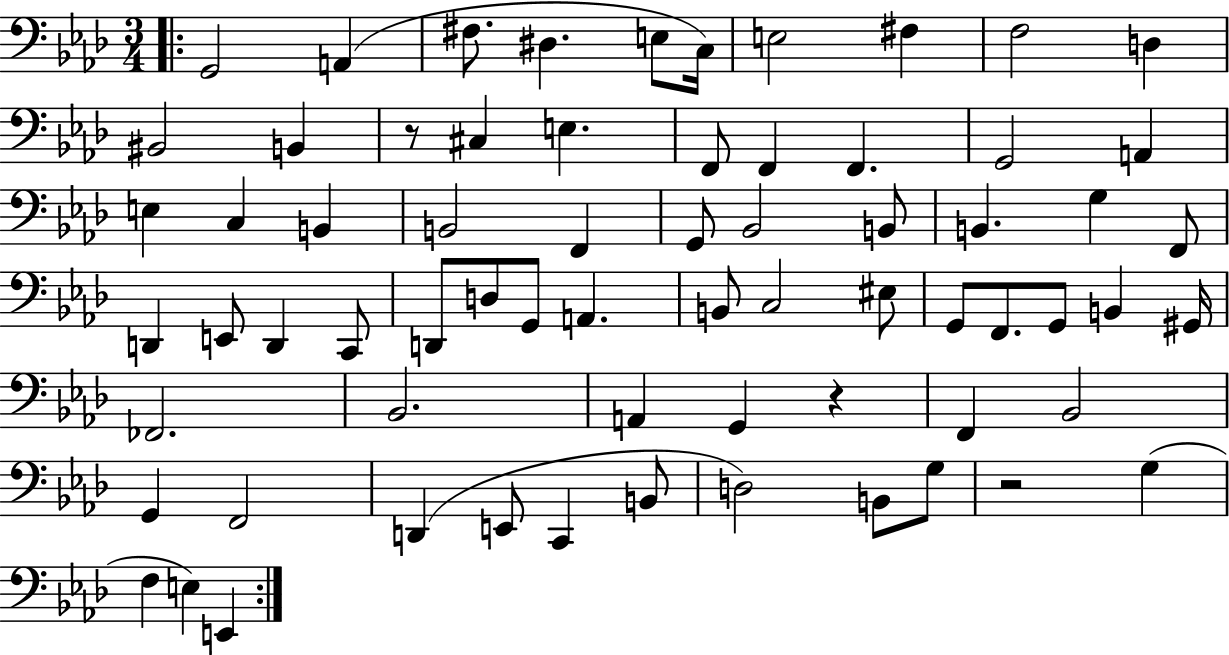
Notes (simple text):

G2/h A2/q F#3/e. D#3/q. E3/e C3/s E3/h F#3/q F3/h D3/q B#2/h B2/q R/e C#3/q E3/q. F2/e F2/q F2/q. G2/h A2/q E3/q C3/q B2/q B2/h F2/q G2/e Bb2/h B2/e B2/q. G3/q F2/e D2/q E2/e D2/q C2/e D2/e D3/e G2/e A2/q. B2/e C3/h E#3/e G2/e F2/e. G2/e B2/q G#2/s Fb2/h. Bb2/h. A2/q G2/q R/q F2/q Bb2/h G2/q F2/h D2/q E2/e C2/q B2/e D3/h B2/e G3/e R/h G3/q F3/q E3/q E2/q